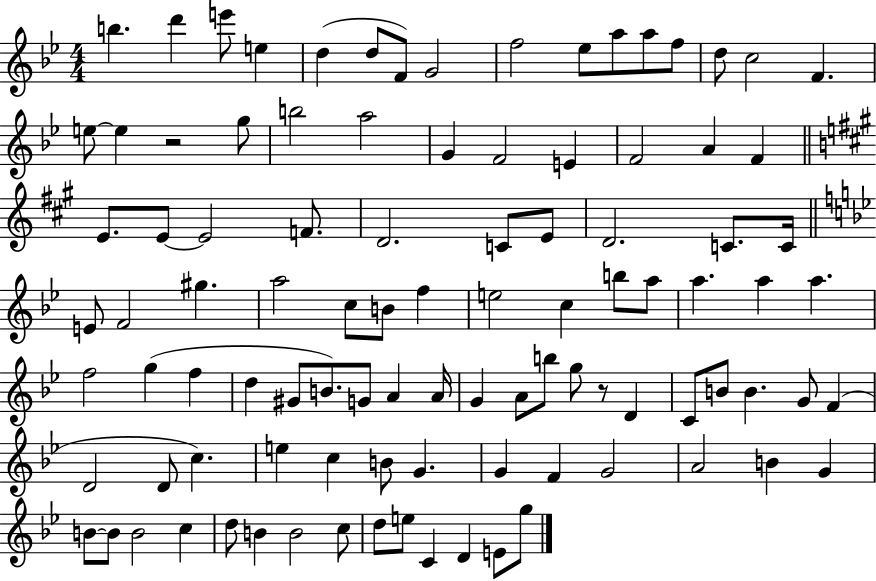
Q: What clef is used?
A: treble